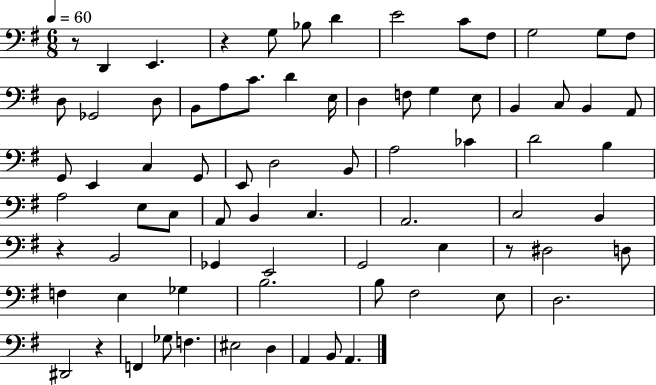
R/e D2/q E2/q. R/q G3/e Bb3/e D4/q E4/h C4/e F#3/e G3/h G3/e F#3/e D3/e Gb2/h D3/e B2/e A3/e C4/e. D4/q E3/s D3/q F3/e G3/q E3/e B2/q C3/e B2/q A2/e G2/e E2/q C3/q G2/e E2/e D3/h B2/e A3/h Cb4/q D4/h B3/q A3/h E3/e C3/e A2/e B2/q C3/q. A2/h. C3/h B2/q R/q B2/h Gb2/q E2/h G2/h E3/q R/e D#3/h D3/e F3/q E3/q Gb3/q B3/h. B3/e F#3/h E3/e D3/h. D#2/h R/q F2/q Gb3/e F3/q. E#3/h D3/q A2/q B2/e A2/q.